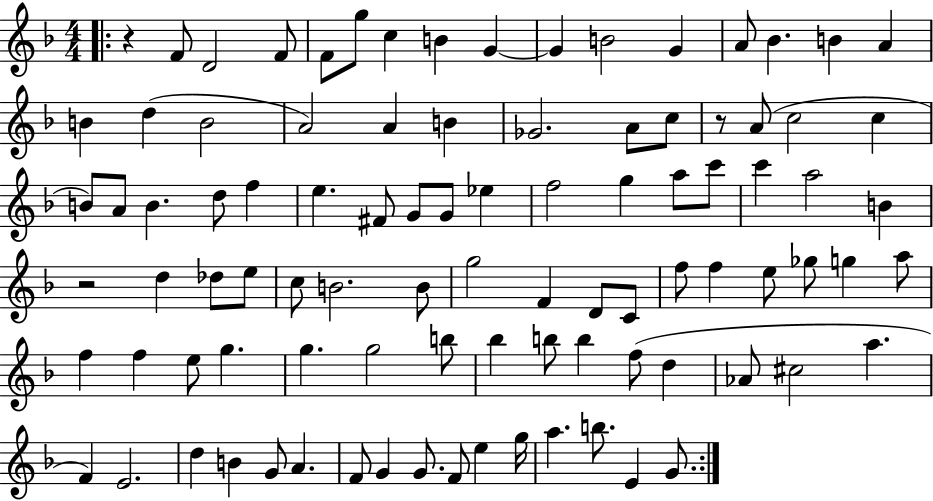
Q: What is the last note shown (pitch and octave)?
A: G4